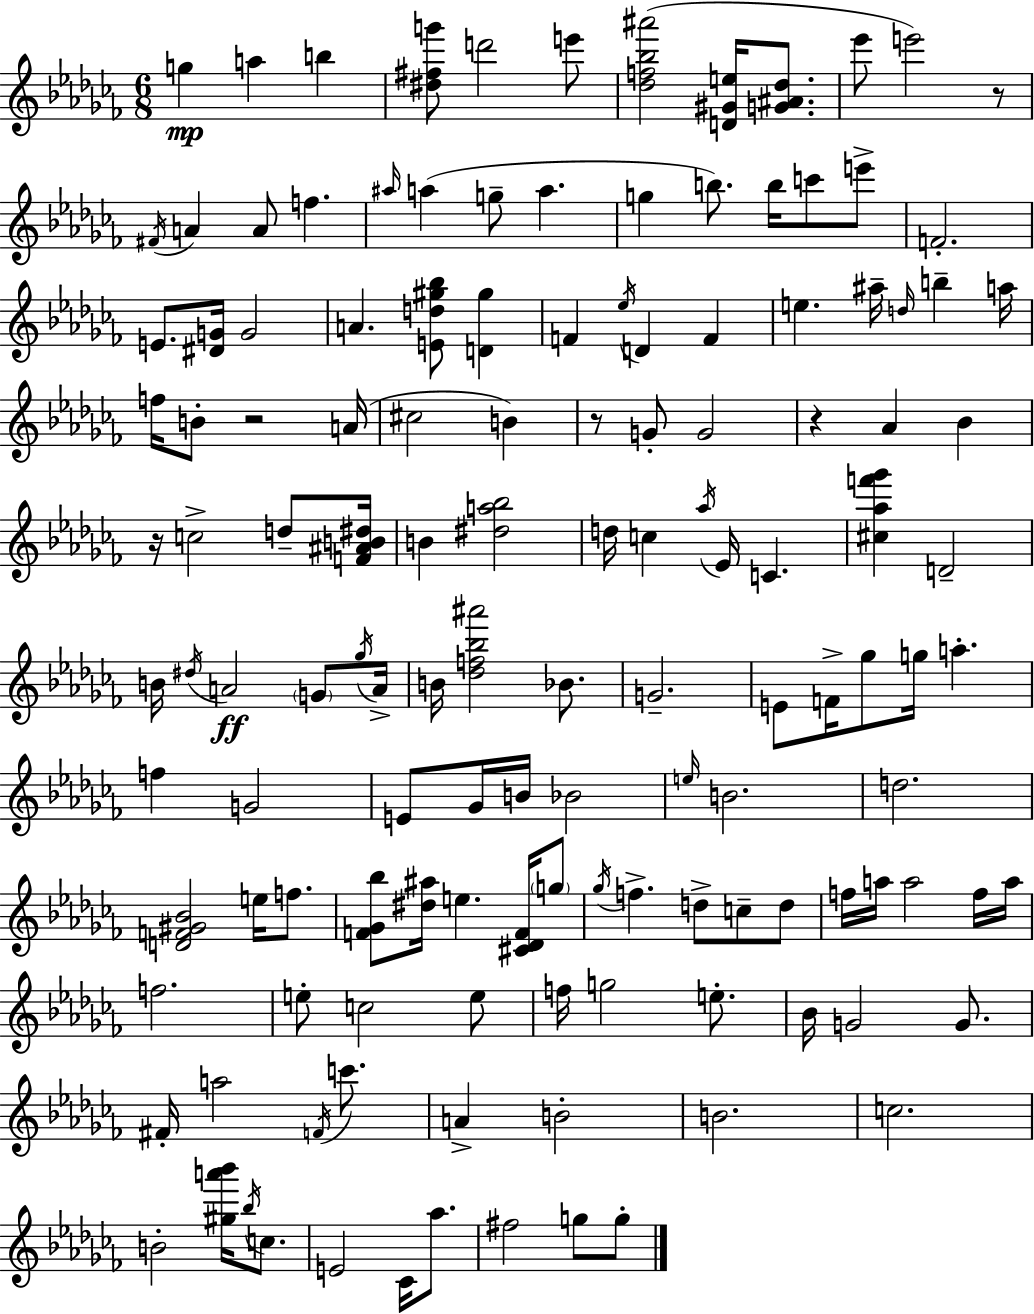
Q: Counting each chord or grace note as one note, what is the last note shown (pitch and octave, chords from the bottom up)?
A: G5